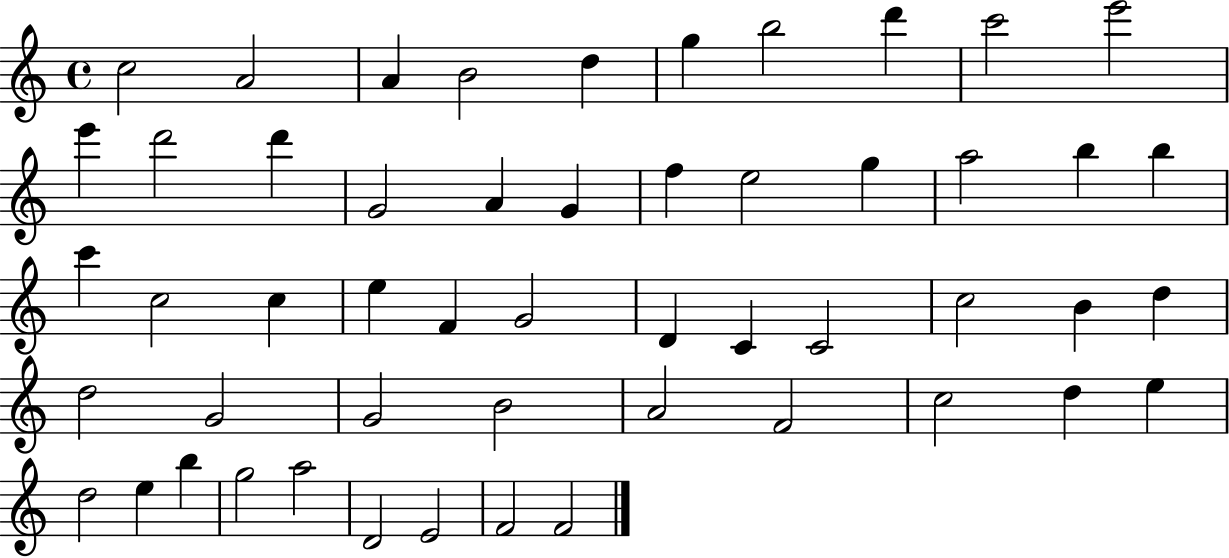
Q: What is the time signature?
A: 4/4